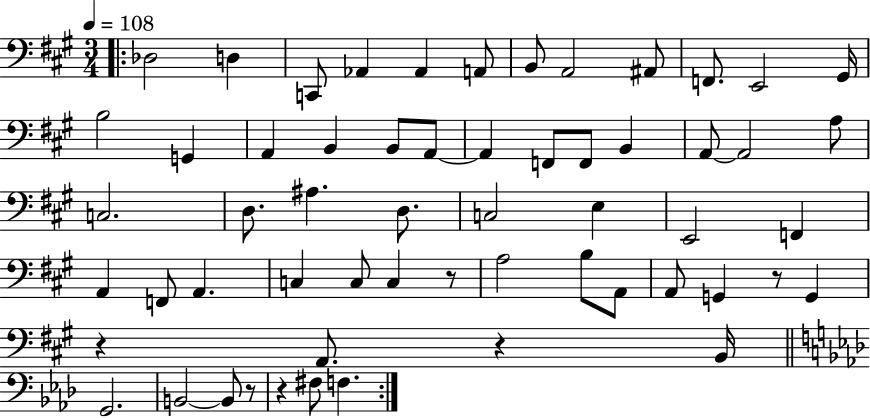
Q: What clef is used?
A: bass